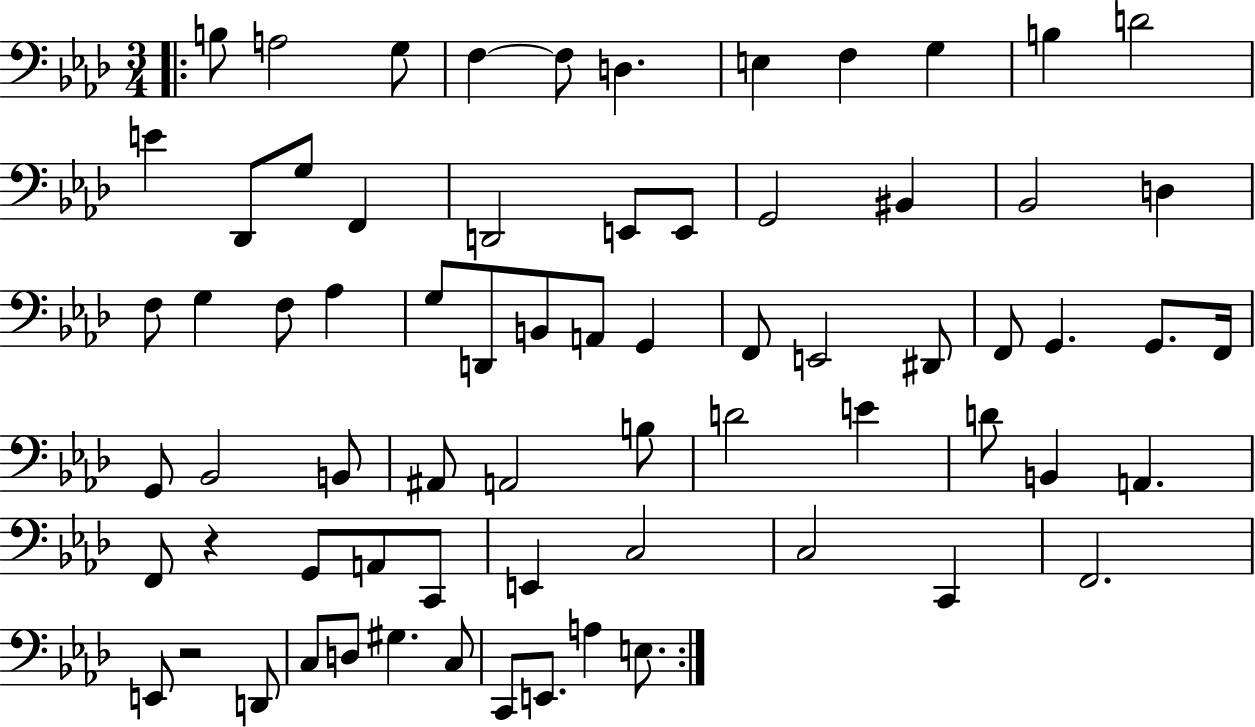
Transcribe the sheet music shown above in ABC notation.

X:1
T:
M:3/4
L:1/8
K:Ab clef=bass
|: =B, =A,4 G, | F,2- F, =D,3 | =E,2 F,2 G,2 | =B,2 =D4 |
=E2 D,, G, F,,2 | =D,,4 =E,, =E,, | G,,4 ^B,,2 | B,,4 =D,2 |
F, G,2 F, A,2 | G, =D,, =B,, =A,, G,,2 | F,, =E,,4 ^D,, | F,, G,,3 G,,3/2 F,,/2 |
G,, B,,4 =B,, | ^A,, =A,,4 =B, | =D4 =E2 | =D =B,,2 =A,,3 |
F,, z2 G,, =A,, C,, | =E,,2 C,4 | C,4 C,,2 | F,,6 |
=E,, z4 =D,, | C, =D, ^G,3 C, | C,, =E,,3/2 =A,2 =E,3/2 :|